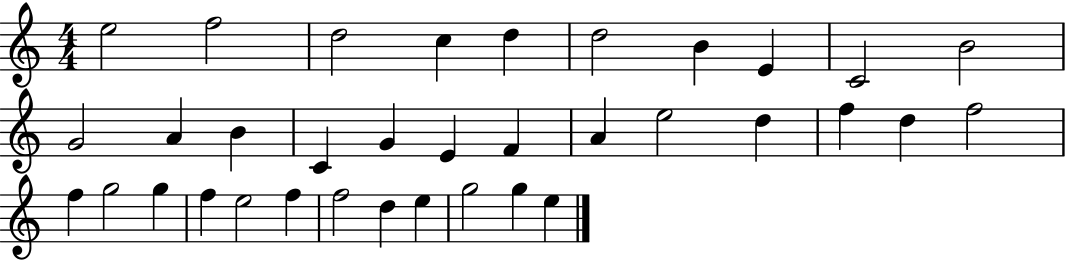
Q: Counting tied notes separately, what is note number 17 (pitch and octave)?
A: F4